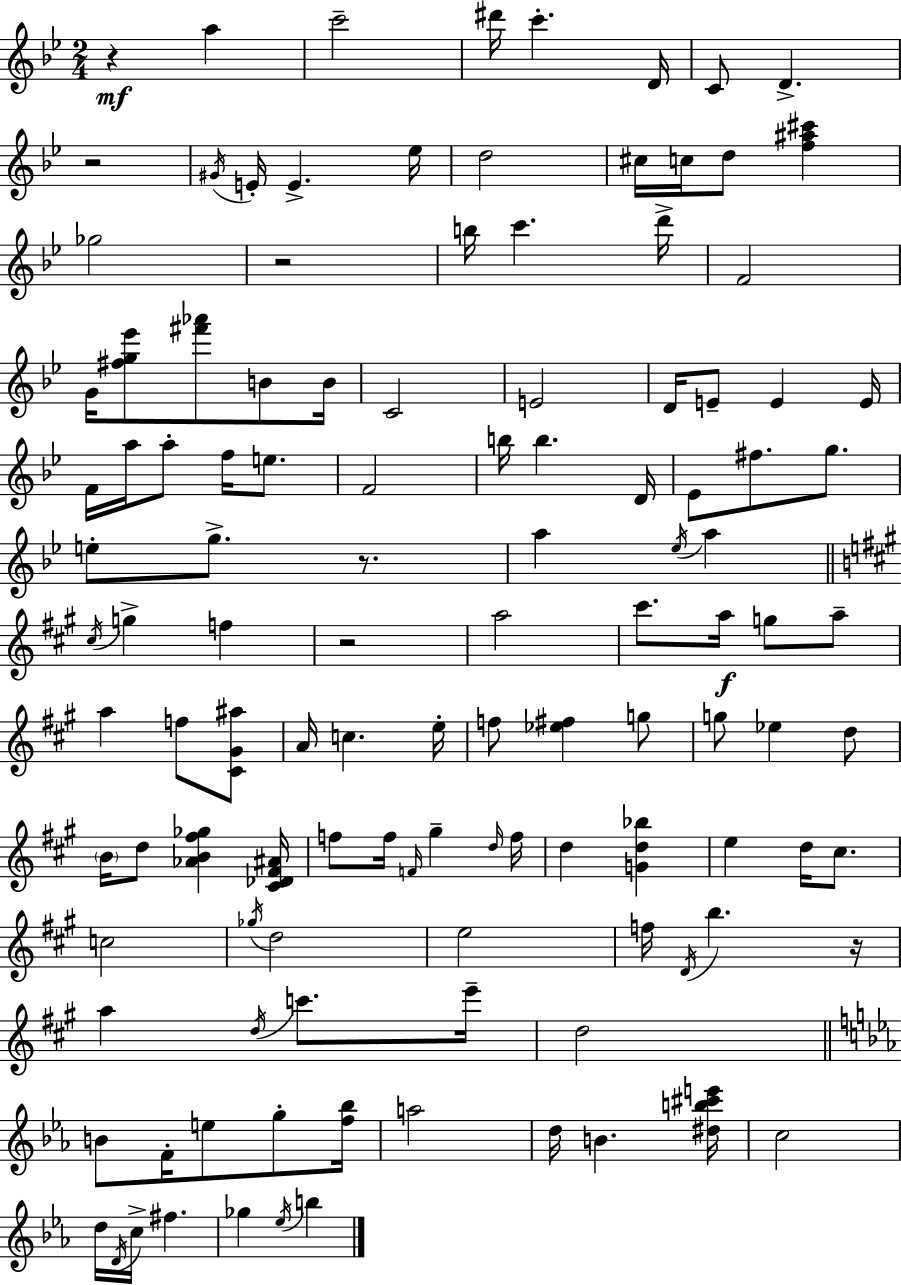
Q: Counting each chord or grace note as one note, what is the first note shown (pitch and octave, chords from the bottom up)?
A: A5